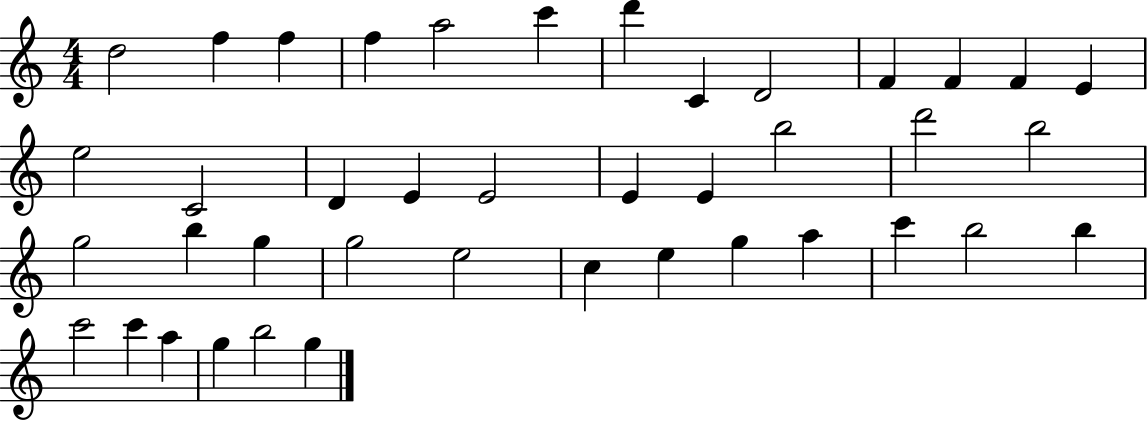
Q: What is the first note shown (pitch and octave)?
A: D5